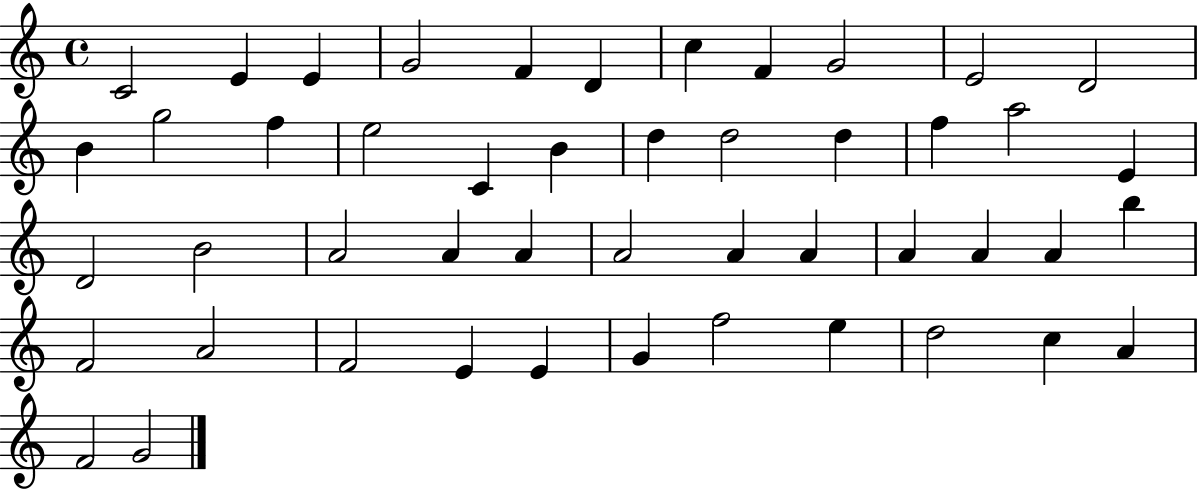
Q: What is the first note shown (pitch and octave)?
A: C4